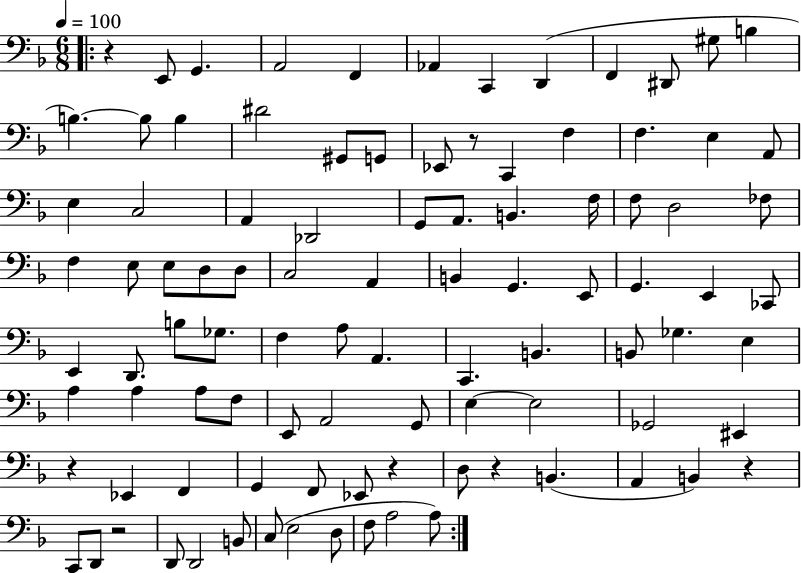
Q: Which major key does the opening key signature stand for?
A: F major